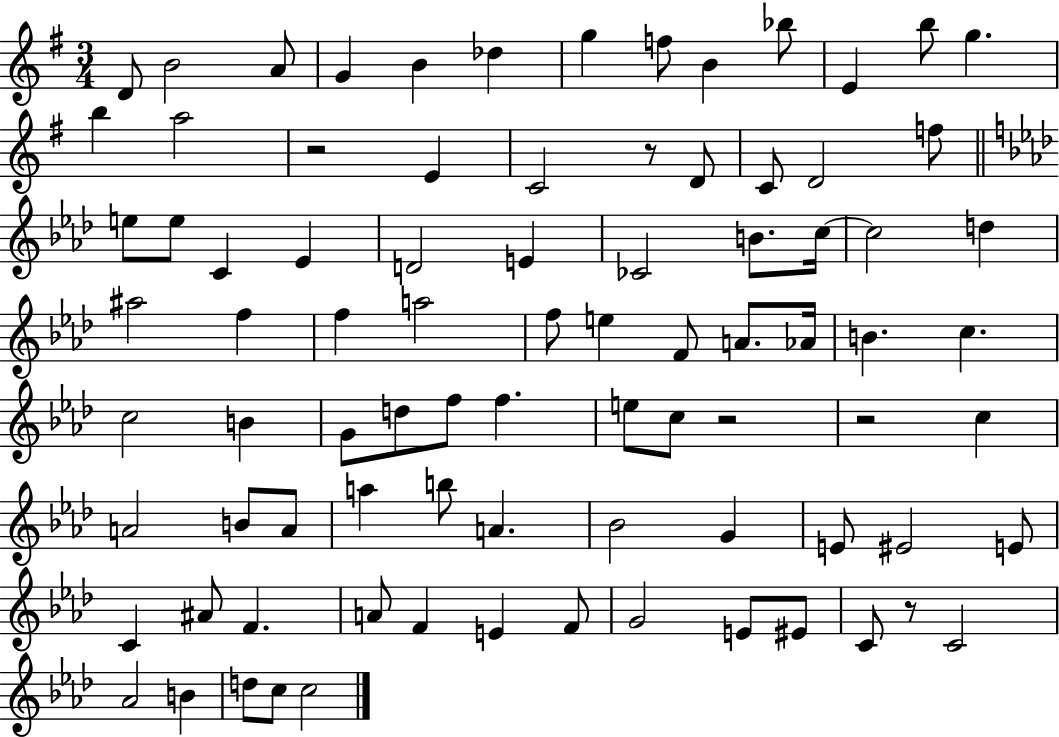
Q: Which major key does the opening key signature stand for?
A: G major